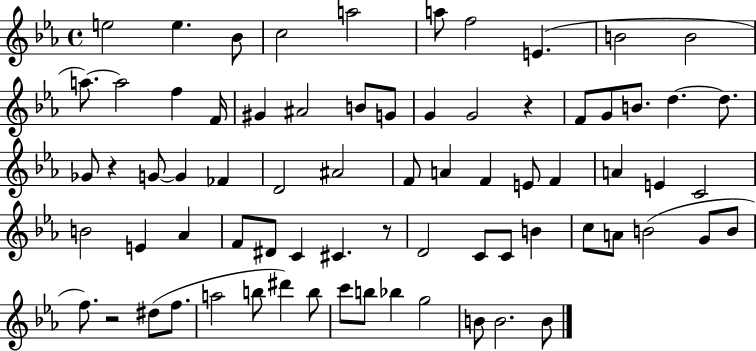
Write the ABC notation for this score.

X:1
T:
M:C
L:1/8
K:Eb
=e4 =e3 B | c4 =a4 | =a f4 (=E3 | =B4 =B4 |
=a3/2-) =a4 f2 F/2 | ^G2 ^A4 =B =G | G2 G4 z2 | F G =B3/2 d3- d3/2 |
_G z2 =G- =G2 _F2 | D4 ^A4 | F =A2 F2 =E F2 | =A2 =E2 C4 |
=B4 =E2 A2 | F ^D C2 ^C3 z | D4 C C =B2 | c =A (=B4 G =B |
f3/2) z4 (^d f3/2 | =a4 =b ^d'2) =b | c' =b _b2 g4 | =B =B6 =B |]